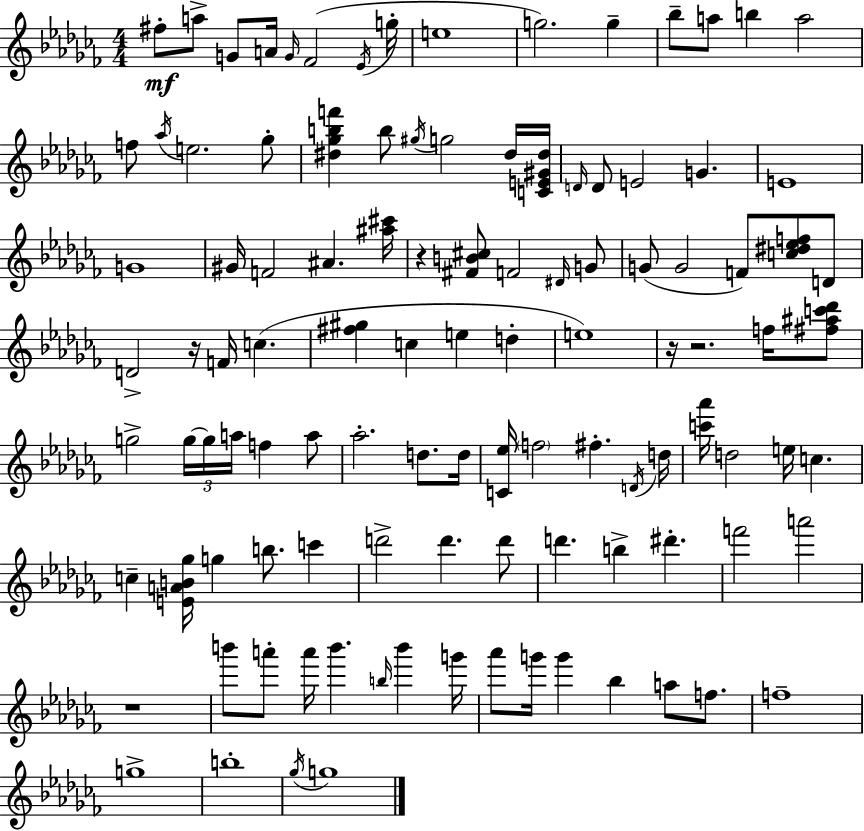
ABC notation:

X:1
T:
M:4/4
L:1/8
K:Abm
!mf!.^f !accent!=a =G =A/2 {=G/2} (_F4 {/E/2} .=g/2 | =e8 | =g6) !tenuto!=g2 | !tenuto!b =a =b2 =a4 |
=f {/a/2} =e6 .g | [^dg=b=f']2 =b {/^g/2} =g4 ^d/2 [=C=E^G^d]/2 | {=D/2} =D =E4 =G3 | =E8 |
=G8 | ^G/2 =F4 ^A3 [^a^c']/2 | z2 [^F=B^c] =F4 {^D/2} =G | (=G =G4 =F) [=c^de=f] =D |
!accent!=D4 z/2 =F/2 (=c3 | [^f^g]2 =c2 =e2 .=d2 | =e8) | z/2 z6 =f/2 [^f^a=c'd'] |
!accent!=g4 (3=g/2- =g/2 =a/2 =f2 =a | .a6 =d3/2 =d/2 | [=Ce]/2 =f4 .^f3 {/=D/2} =d/2 | [=c'a']/2 =d4 =e/2 =c3 |
!tenuto!=c2 [=E=A=Bg]/2 =g2 =b3/2 =c'2 | !accent!=d'4 =d'3 =d' | =d'3 !accent!=b2 .^d'3 | =f'4 =a'4 |
z8 | =b' .=a' =a'/2 =b'3 {=b/2} =b'2 =g'/2 | a' =g'/2 =g'2 b2 =a =f3/2 | !tenuto!=f8 |
!accent!=g8 | .=b8 | {/g/2} =g8 |]